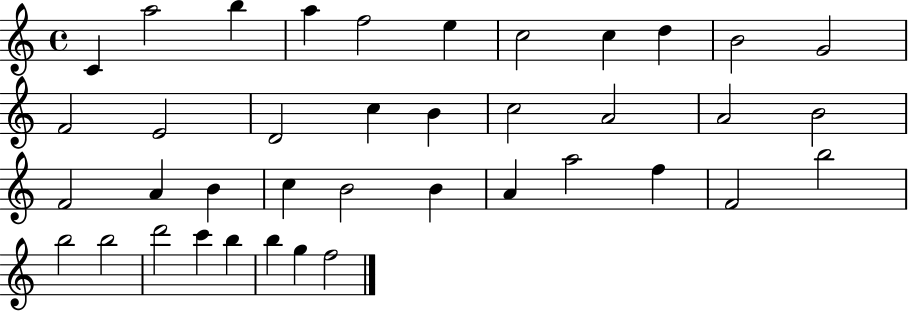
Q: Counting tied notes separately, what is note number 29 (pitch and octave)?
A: F5